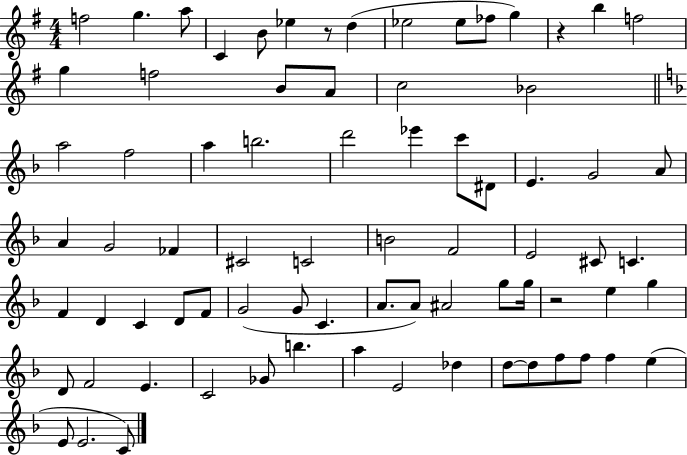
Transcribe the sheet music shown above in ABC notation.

X:1
T:
M:4/4
L:1/8
K:G
=f4 g3 a | C2 B _e2 z (d2 | _e4 _e _f g2) | z2 b2 =f4 |
g2 =f4 B A | c4 _B4 ||
K:F
a4 f4 | a2 =b6 | d'4 _e'2 c' ^D | E3 G4 A |
A2 G4 _F2 | ^C4 =C4 | =B4 F4 | E4 ^C =C3 |
F2 D2 C2 D F | (G4 G C3 | A3/2 A) ^A4 g g/2 | z4 e2 g2 |
D F4 E3 | C4 _G =b3 | a2 E4 _d2 | d- d f f f2 (e2 |
E E6 C) |]